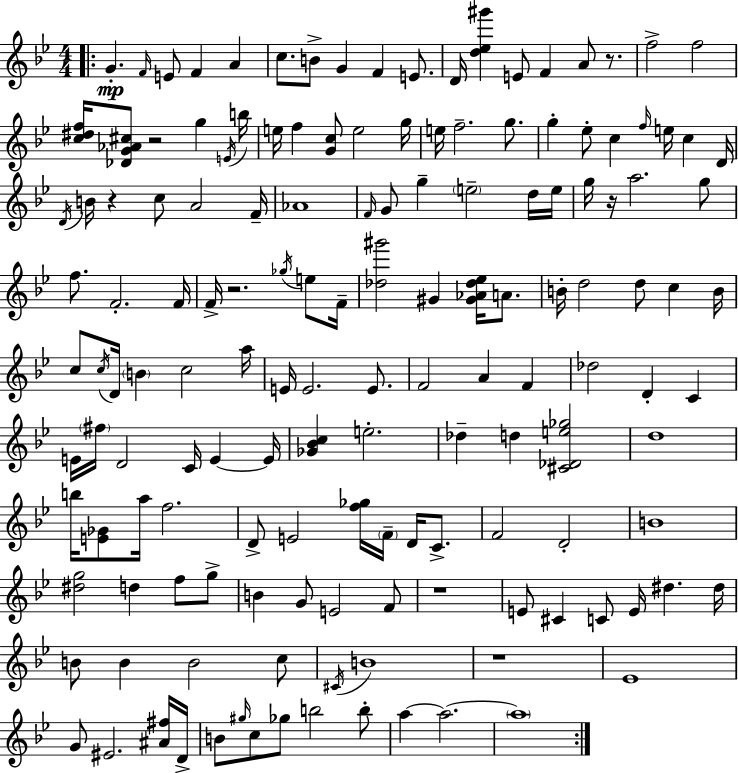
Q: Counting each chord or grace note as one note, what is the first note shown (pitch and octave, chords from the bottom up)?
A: G4